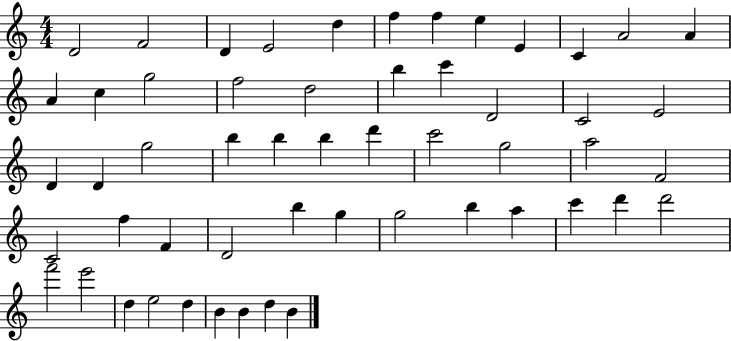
D4/h F4/h D4/q E4/h D5/q F5/q F5/q E5/q E4/q C4/q A4/h A4/q A4/q C5/q G5/h F5/h D5/h B5/q C6/q D4/h C4/h E4/h D4/q D4/q G5/h B5/q B5/q B5/q D6/q C6/h G5/h A5/h F4/h C4/h F5/q F4/q D4/h B5/q G5/q G5/h B5/q A5/q C6/q D6/q D6/h F6/h E6/h D5/q E5/h D5/q B4/q B4/q D5/q B4/q